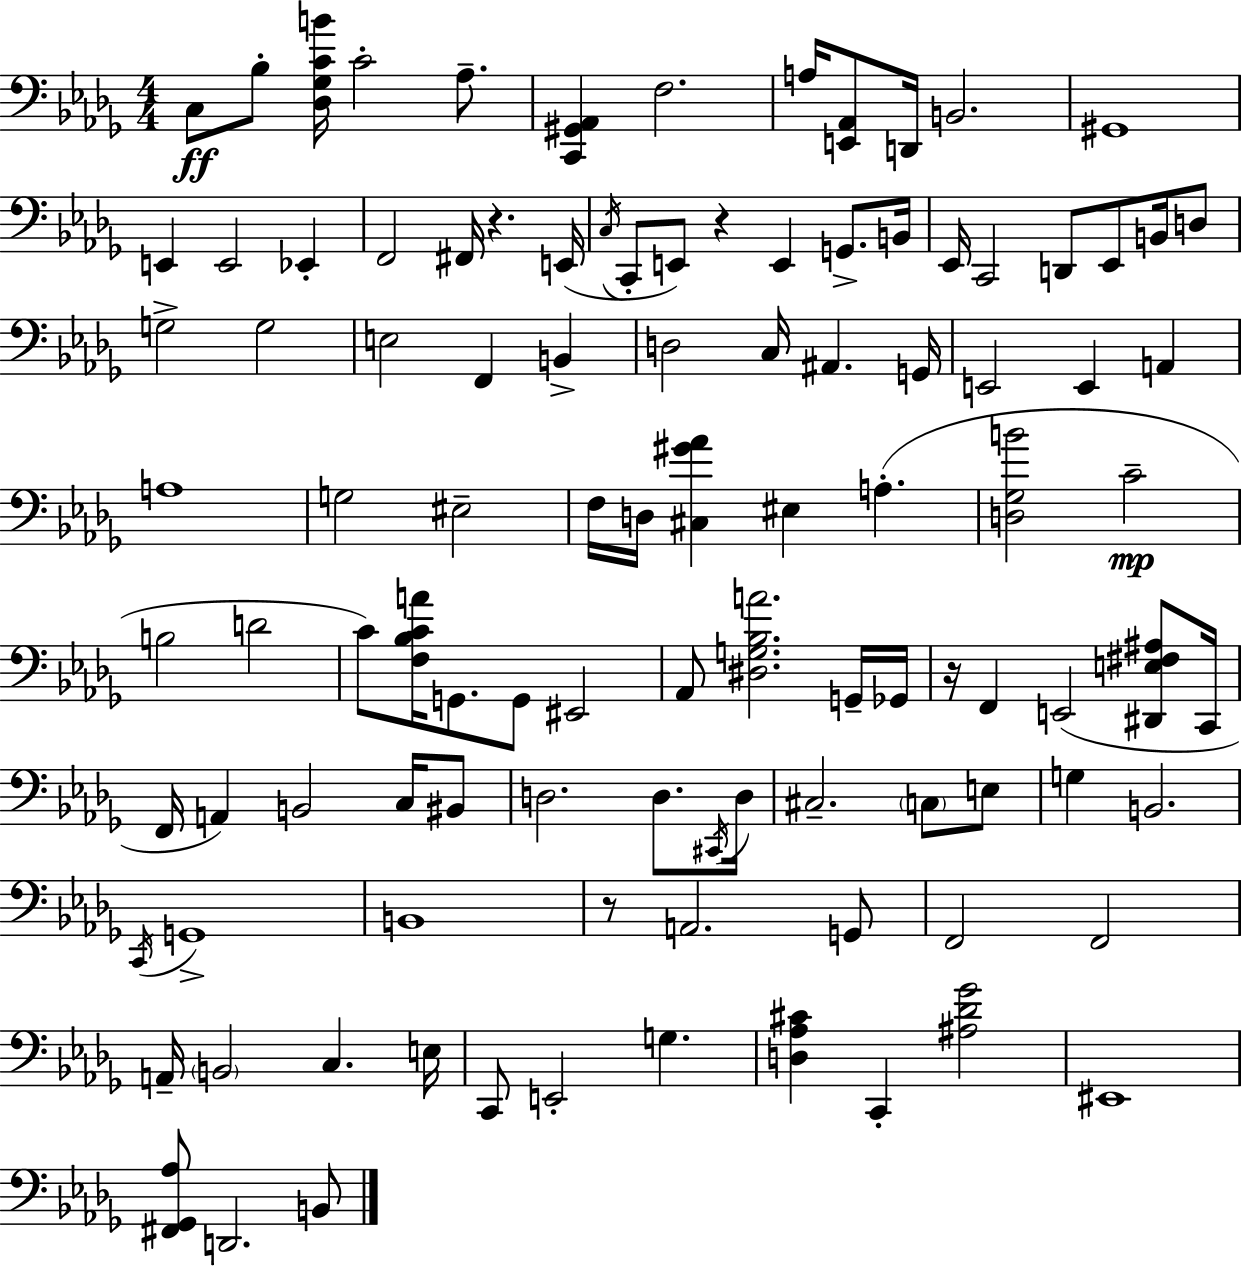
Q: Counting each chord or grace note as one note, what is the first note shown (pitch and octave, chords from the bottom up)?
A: C3